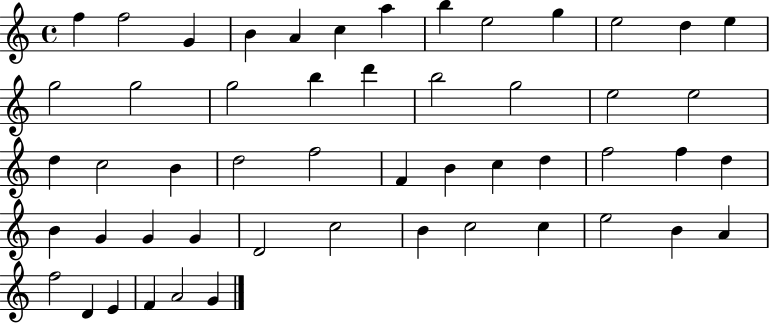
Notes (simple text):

F5/q F5/h G4/q B4/q A4/q C5/q A5/q B5/q E5/h G5/q E5/h D5/q E5/q G5/h G5/h G5/h B5/q D6/q B5/h G5/h E5/h E5/h D5/q C5/h B4/q D5/h F5/h F4/q B4/q C5/q D5/q F5/h F5/q D5/q B4/q G4/q G4/q G4/q D4/h C5/h B4/q C5/h C5/q E5/h B4/q A4/q F5/h D4/q E4/q F4/q A4/h G4/q